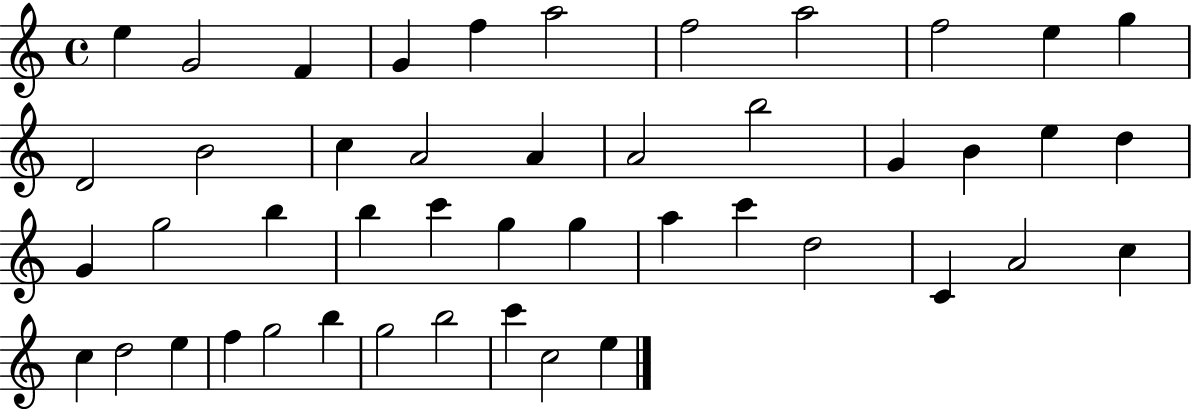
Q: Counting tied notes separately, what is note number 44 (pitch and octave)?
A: C6